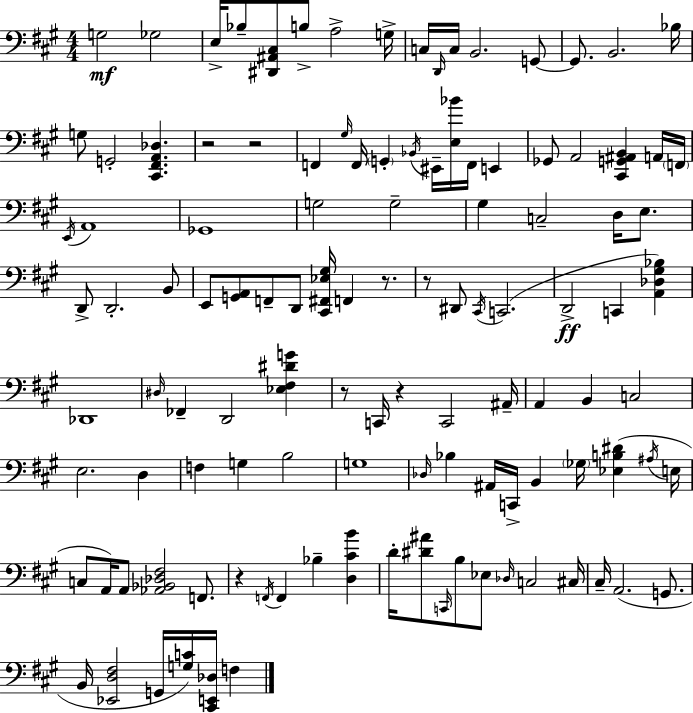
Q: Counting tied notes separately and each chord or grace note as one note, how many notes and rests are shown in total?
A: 116